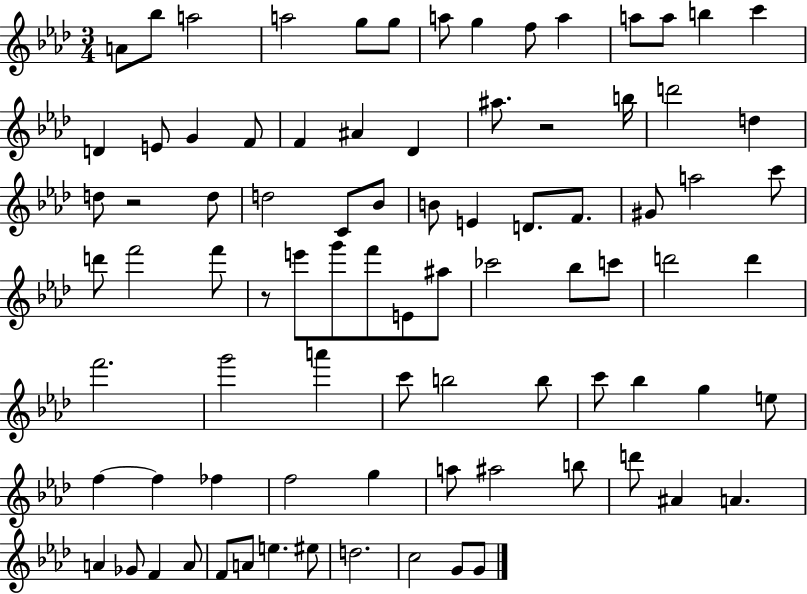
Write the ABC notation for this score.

X:1
T:
M:3/4
L:1/8
K:Ab
=A b =a4 | =a4 g g | =a g2 f =a2 | =a =a =b2 c'2 |
=D2 =E G2 F | F2 ^A2 D2 | ^a3/2 z4 =b/2 | =d'4 =d2 |
=d z4 =d | =d4 C B | =B =E2 =D3/2 F3/2 | ^G =a4 c' |
=d' f'4 f' | z =e' g' f' =E ^a | _c'4 b =c' | =d'4 =d'2 |
f'6 | g'4 =a'2 | c' =b4 =b | c' b2 g2 =e |
f2- f2 _f2 | f4 g2 | =a ^a4 =b | =d' ^A2 =A3 |
=A2 _G F2 =A | F =A =e3 ^e | =d6 | c4 G G |]